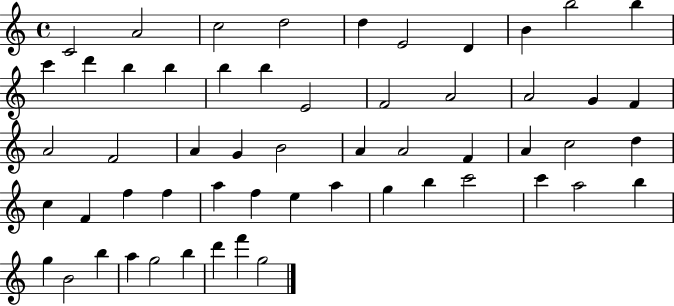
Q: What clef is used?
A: treble